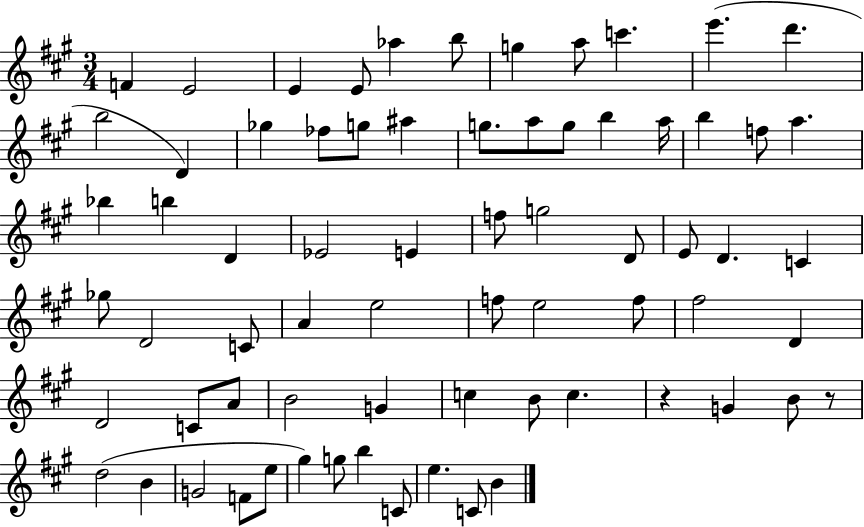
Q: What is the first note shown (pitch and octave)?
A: F4